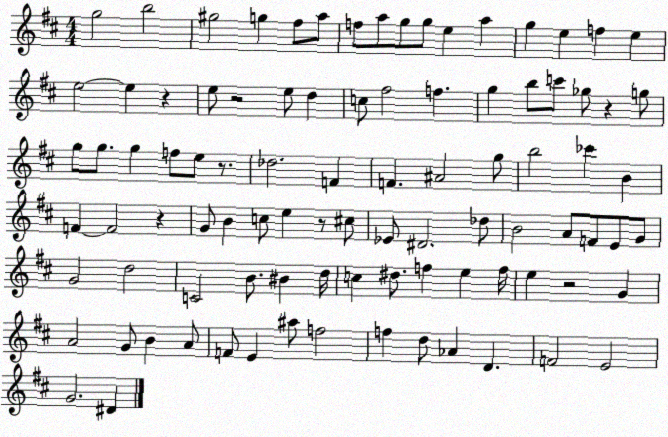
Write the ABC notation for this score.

X:1
T:
M:4/4
L:1/8
K:D
g4 b4 | ^g4 =g2 f a | =f a g g e2 a2 | g2 e2 =f2 e2 |
e4- e2 z2 | e z4 e d2 | =c f4 =f3 | g2 b =c' _g z2 =g |
g g3/2 g2 =f e z3/2 | _d6 =F2 | =F3 ^A4 g | b4 _c'2 B2 |
=F2- =F4 z2 | G B2 =c e2 z ^c | _E ^D6 _d | B4 A =F E G |
G4 d4 | =C4 B3/2 ^B2 d/2 | =c2 ^d3/2 =f2 e2 =f/2 | e2 z4 G2 |
A4 G B2 A | =F E2 ^a =f4 | =f2 d _A2 D3 | =F4 E4 |
G6 ^D2 |]